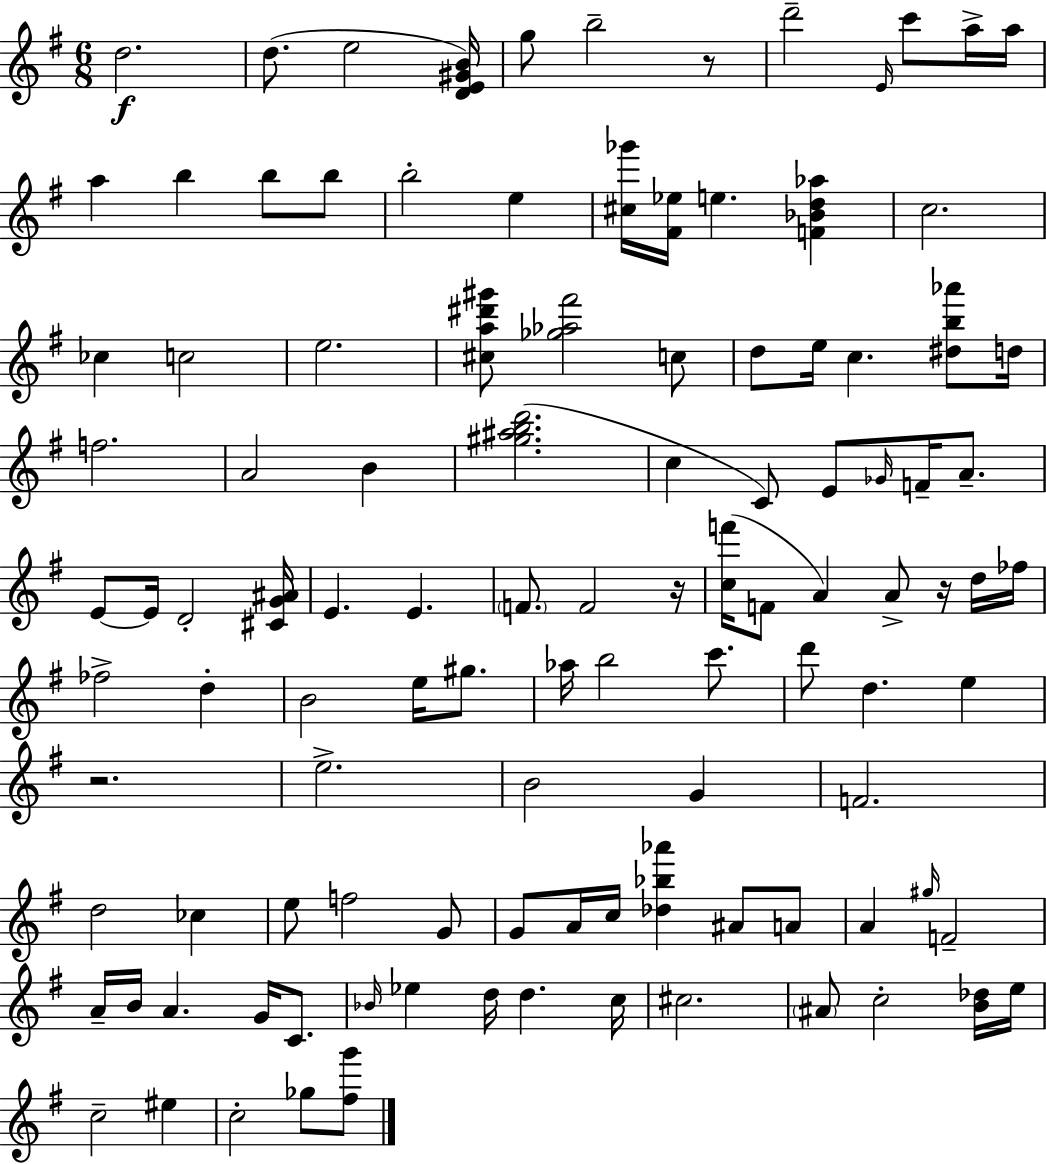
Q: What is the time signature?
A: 6/8